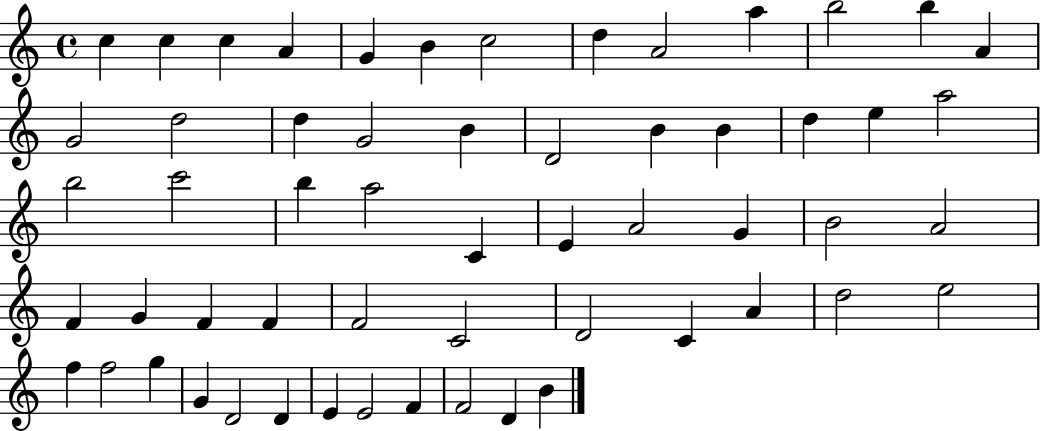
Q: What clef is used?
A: treble